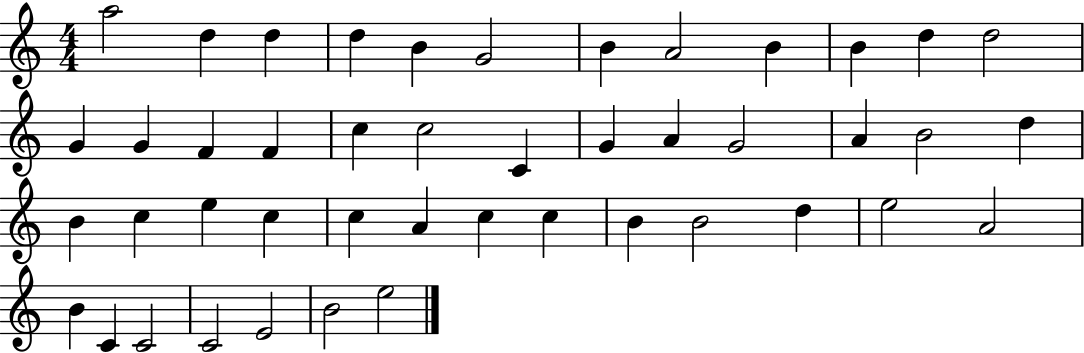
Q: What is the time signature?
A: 4/4